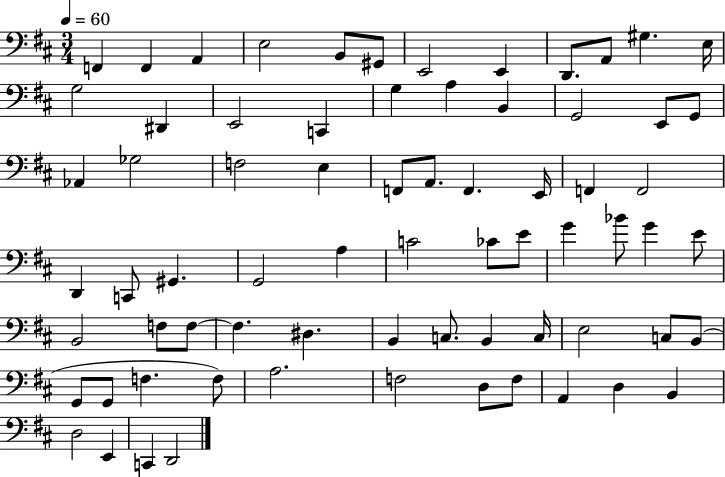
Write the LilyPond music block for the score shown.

{
  \clef bass
  \numericTimeSignature
  \time 3/4
  \key d \major
  \tempo 4 = 60
  f,4 f,4 a,4 | e2 b,8 gis,8 | e,2 e,4 | d,8. a,8 gis4. e16 | \break g2 dis,4 | e,2 c,4 | g4 a4 b,4 | g,2 e,8 g,8 | \break aes,4 ges2 | f2 e4 | f,8 a,8. f,4. e,16 | f,4 f,2 | \break d,4 c,8 gis,4. | g,2 a4 | c'2 ces'8 e'8 | g'4 bes'8 g'4 e'8 | \break b,2 f8 f8~ | f4. dis4. | b,4 c8. b,4 c16 | e2 c8 b,8( | \break g,8 g,8 f4. f8) | a2. | f2 d8 f8 | a,4 d4 b,4 | \break d2 e,4 | c,4 d,2 | \bar "|."
}